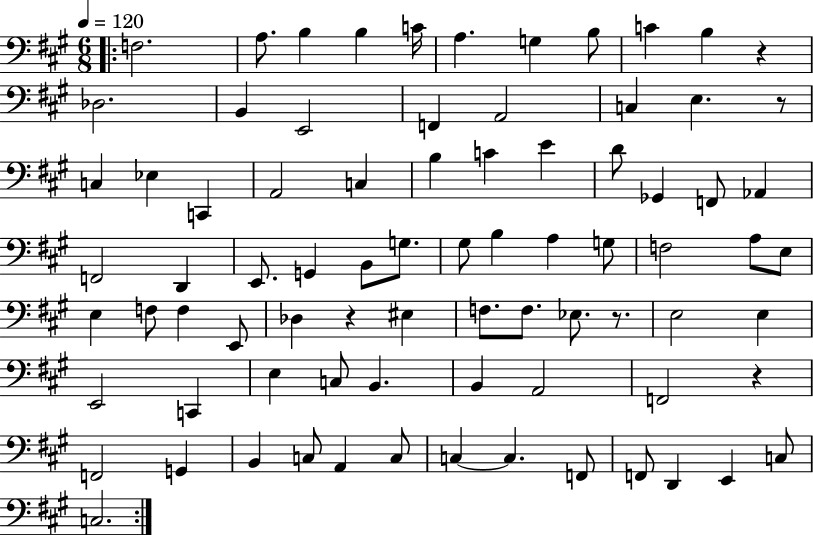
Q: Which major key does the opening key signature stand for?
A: A major